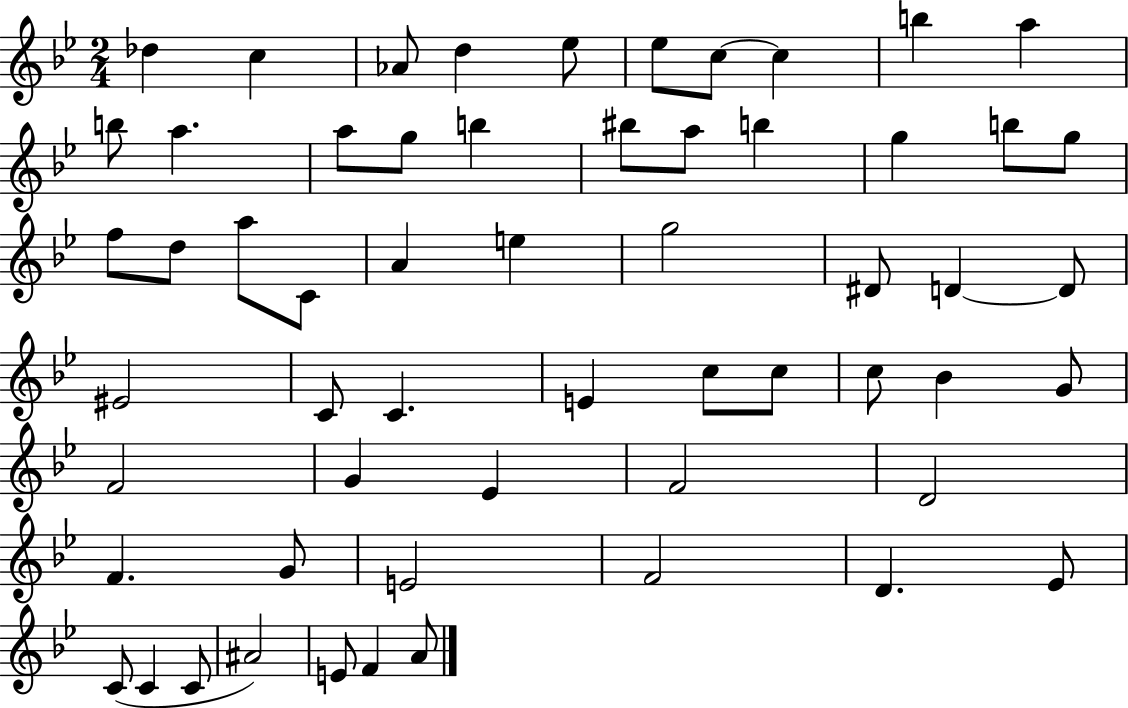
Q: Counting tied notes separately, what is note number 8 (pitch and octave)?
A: C5